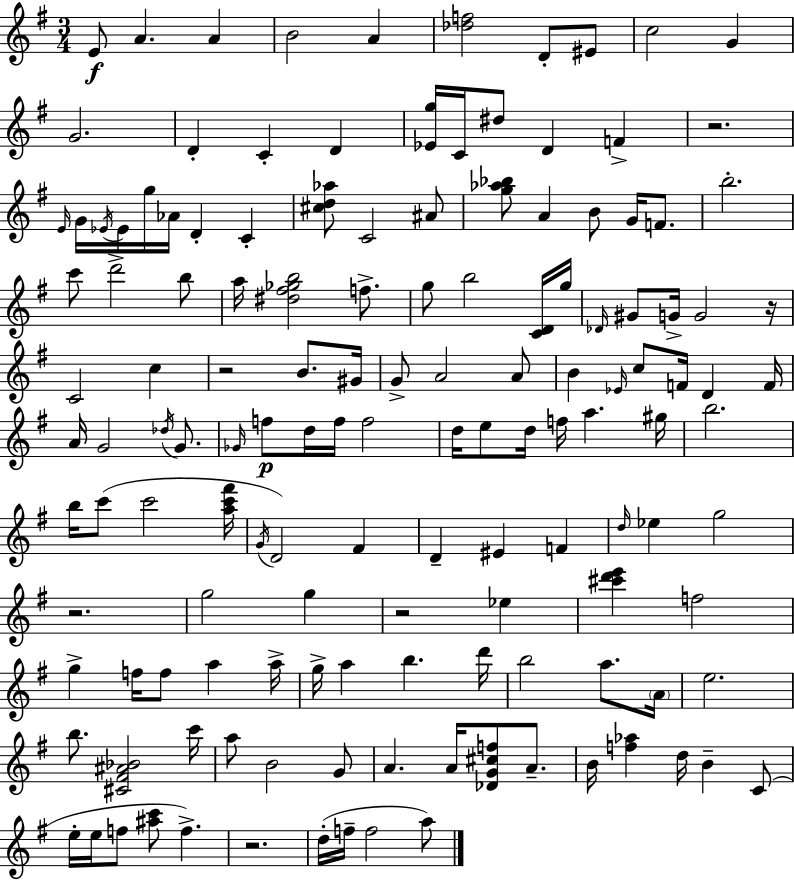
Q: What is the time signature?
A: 3/4